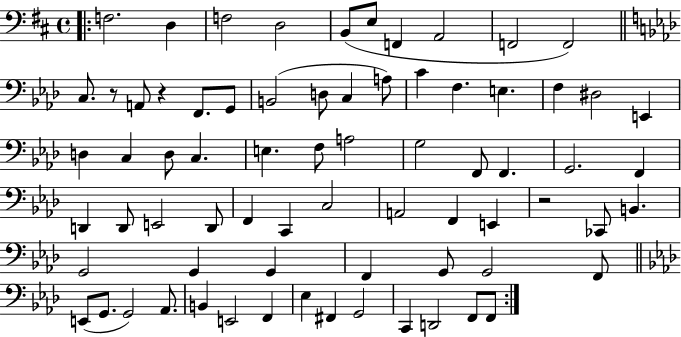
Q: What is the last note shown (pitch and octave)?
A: F2